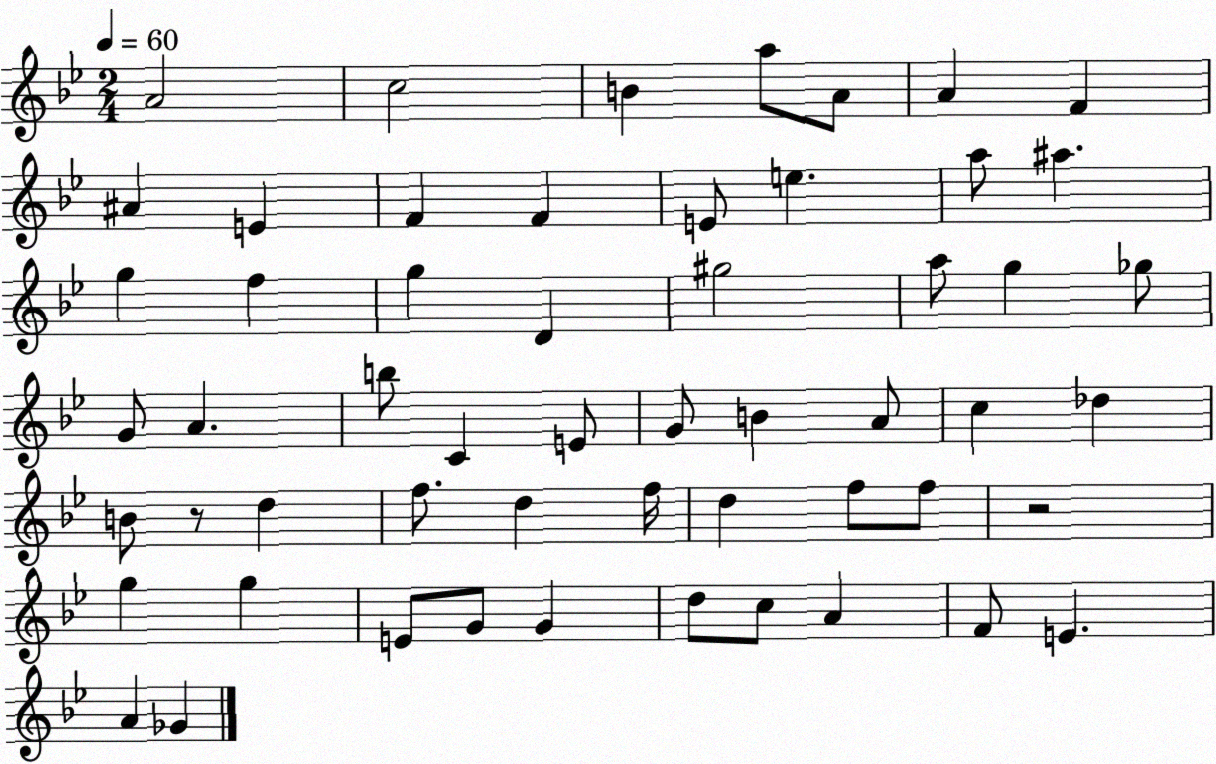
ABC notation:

X:1
T:
M:2/4
L:1/8
Q:1/4=60
K:Bb
A4 | c4 | =B2 a A | A2 F2 |
^A2 =E2 | F2 F2 | =E =e3 | a ^a3 |
g2 f2 | g2 D2 | ^g4 | a g2 _g |
G A3 | =b C2 =E | G =B2 A | c2 _d2 |
=B z d2 | f3/2 d2 f/2 | d2 f f | z4 |
g2 g2 | =E G G2 | d c A2 | F =E3 |
A2 _G2 |]